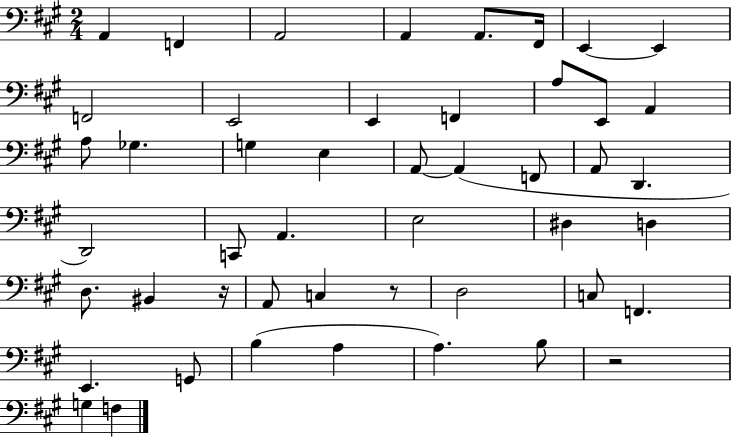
X:1
T:
M:2/4
L:1/8
K:A clef=bass
A,,2 =F,,2 | A,,4 | A,,2 A,,3/2 F,,/2 | E,,2- E,,2 |
=F,,4 | E,,4 | E,,2 =F,,2 | A, E,, A,,2 |
A, _G,3 | =G,2 E,2 | A,,- (A,,2 =F,, | A,, D,,3 |
D,,4) | =C,, A,,3 | E,4 | ^D,2 =D,2 |
D,3/2 ^B,,2 z/2 | A,, =C,2 z | D,4 | =C, =F,,3 |
E,,3 =G,, | (B,2 A,2 | A,3) B, | z4 |
=G,2 =F,2 |]